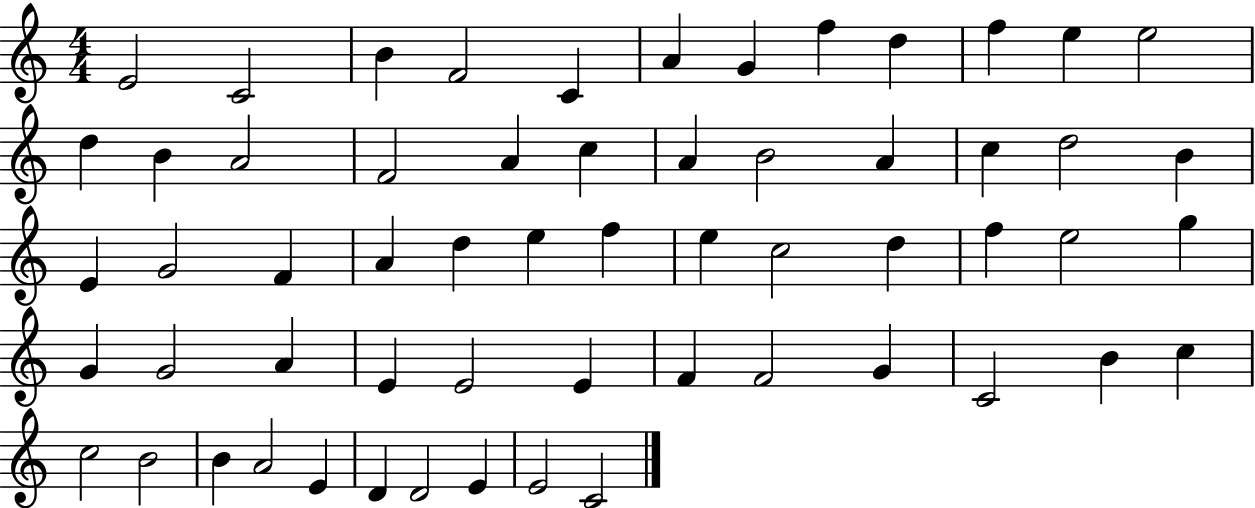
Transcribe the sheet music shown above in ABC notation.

X:1
T:
M:4/4
L:1/8
K:C
E4 C4 | B2 F4 C2 | A2 G2 f2 d2 | f2 e2 e4 |
d2 B2 A4 | F4 A2 c2 | A2 B4 A2 | c2 d4 B2 |
E2 G4 F2 | A2 d2 e2 f2 | e2 c4 d2 | f2 e4 g2 |
G2 G4 A2 | E2 E4 E2 | F2 F4 G2 | C4 B2 c2 |
c4 B4 | B2 A4 E2 | D2 D4 E2 | E4 C4 |]